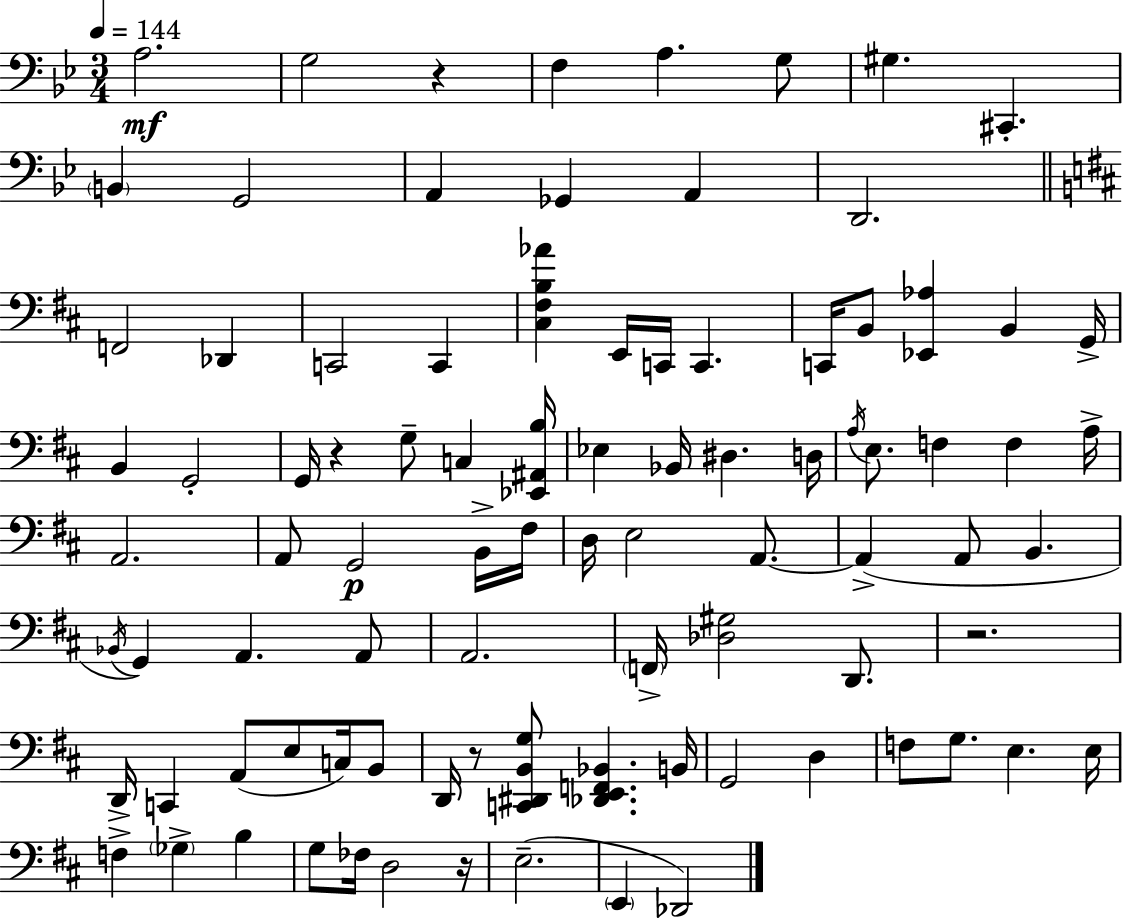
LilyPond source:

{
  \clef bass
  \numericTimeSignature
  \time 3/4
  \key g \minor
  \tempo 4 = 144
  a2.\mf | g2 r4 | f4 a4. g8 | gis4. cis,4.-. | \break \parenthesize b,4 g,2 | a,4 ges,4 a,4 | d,2. | \bar "||" \break \key d \major f,2 des,4 | c,2 c,4 | <cis fis b aes'>4 e,16 c,16 c,4. | c,16 b,8 <ees, aes>4 b,4 g,16-> | \break b,4 g,2-. | g,16 r4 g8-- c4 <ees, ais, b>16 | ees4 bes,16 dis4. d16 | \acciaccatura { a16 } e8. f4 f4 a16-> | \break a,2. | a,8 g,2\p b,16-> fis16 | d16 e2 a,8.~ | a,4->( a,8 b,4. | \break \acciaccatura { bes,16 }) g,4 a,4. a,8 | a,2. | \parenthesize f,16-> <des gis>2 d,8. | r2. | \break d,16-> c,4 a,8( e8 c16) b,8 | d,16 r8 <c, dis, b, g>8 <des, e, f, bes,>4. b,16 | g,2 d4 | f8 g8. e4. e16 | \break f4-> \parenthesize ges4-> b4 | g8 fes16 d2 r16 | e2.--( | \parenthesize e,4 des,2) | \break \bar "|."
}